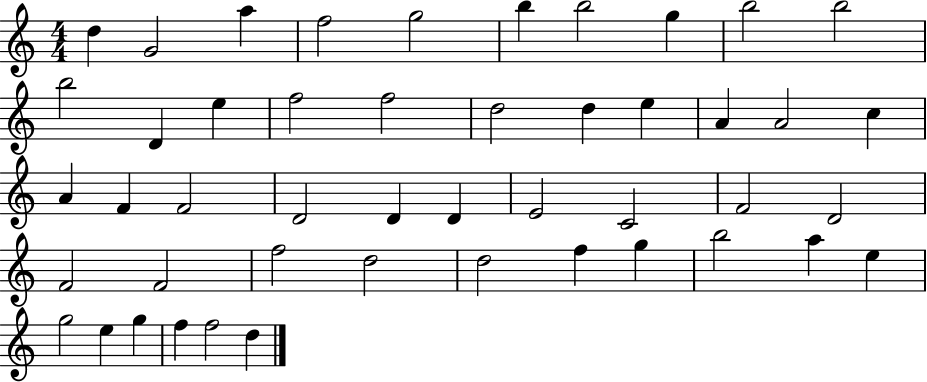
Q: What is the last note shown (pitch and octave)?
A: D5